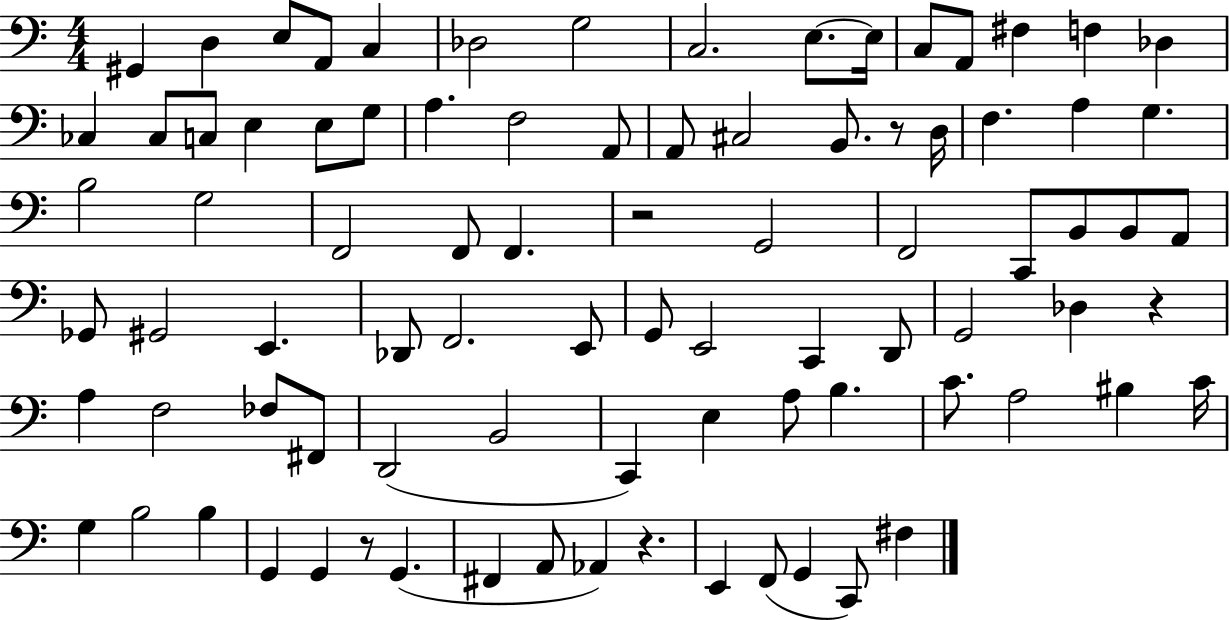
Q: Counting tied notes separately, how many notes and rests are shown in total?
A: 87